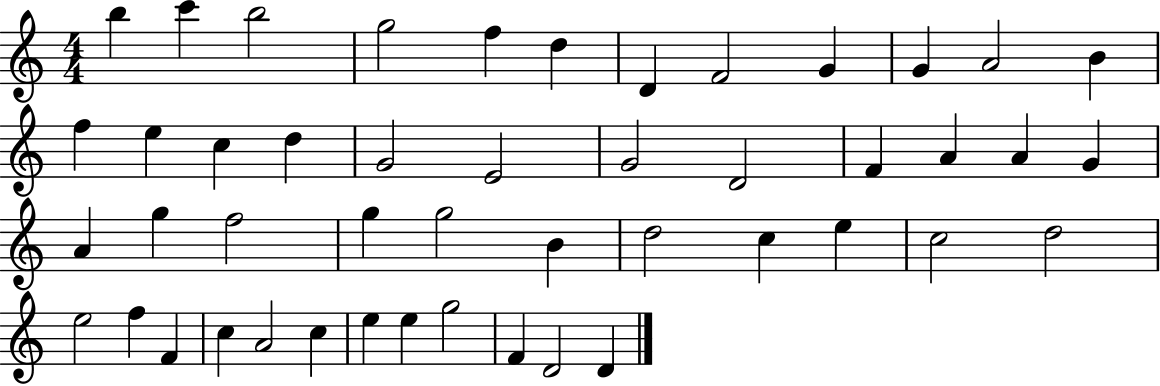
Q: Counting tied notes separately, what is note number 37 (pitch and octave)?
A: F5